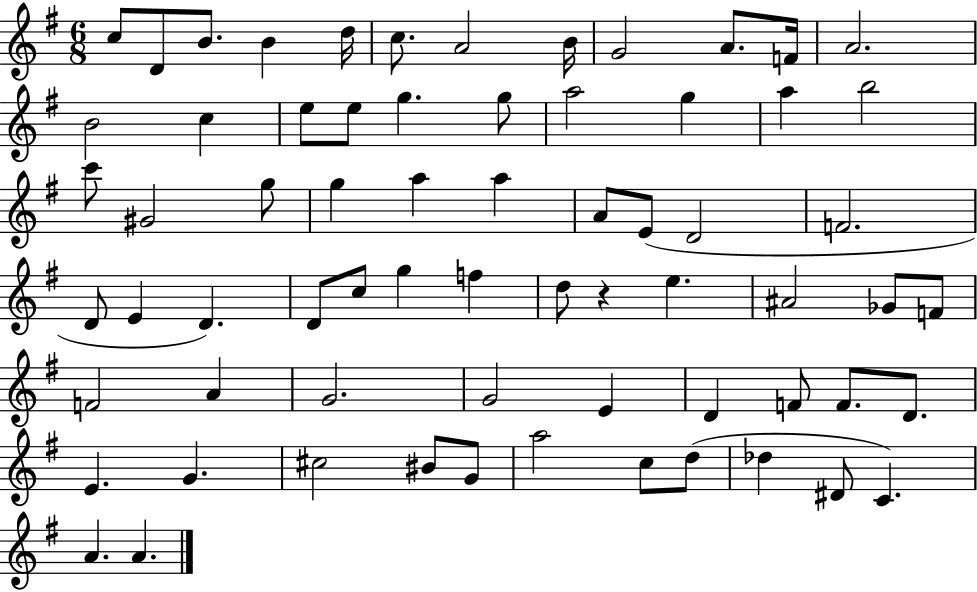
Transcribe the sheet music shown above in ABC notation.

X:1
T:
M:6/8
L:1/8
K:G
c D B3/2 B2 d/2 | c3/2 A4 B/2 | G4 A3/2 =F/2 | A6 |
B4 c2 | e e g3 g | a4 g2 | a2 b4 |
c' ^G4 =g | g2 a2 a2 | A (E D4 | =F6 |
D E2 D3) | D c g2 =f2 | d z2 e3 | ^A4 _G =F |
=F4 A2 | G6 | G4 E2 | D2 =F =F3/2 D3/2 |
E3 G3 | ^c4 ^B G | a4 c (d | _d2 ^D C3) |
A3 A3 |]